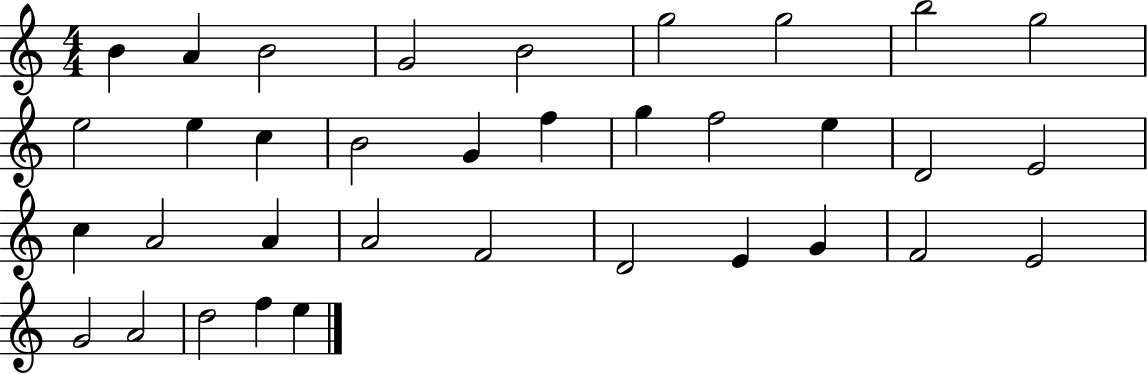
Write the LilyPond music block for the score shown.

{
  \clef treble
  \numericTimeSignature
  \time 4/4
  \key c \major
  b'4 a'4 b'2 | g'2 b'2 | g''2 g''2 | b''2 g''2 | \break e''2 e''4 c''4 | b'2 g'4 f''4 | g''4 f''2 e''4 | d'2 e'2 | \break c''4 a'2 a'4 | a'2 f'2 | d'2 e'4 g'4 | f'2 e'2 | \break g'2 a'2 | d''2 f''4 e''4 | \bar "|."
}